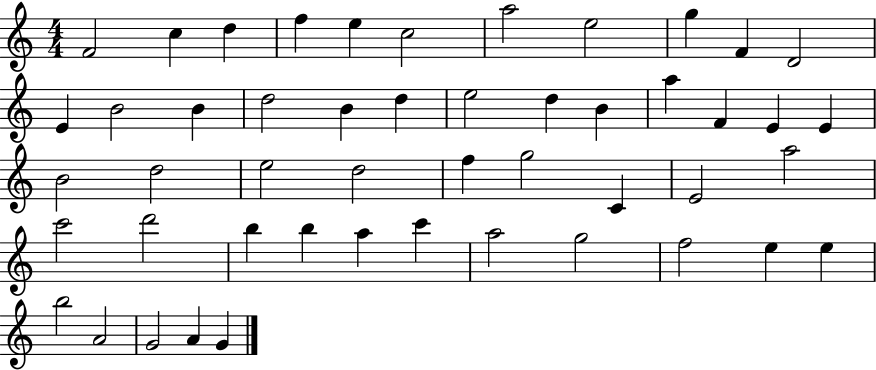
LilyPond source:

{
  \clef treble
  \numericTimeSignature
  \time 4/4
  \key c \major
  f'2 c''4 d''4 | f''4 e''4 c''2 | a''2 e''2 | g''4 f'4 d'2 | \break e'4 b'2 b'4 | d''2 b'4 d''4 | e''2 d''4 b'4 | a''4 f'4 e'4 e'4 | \break b'2 d''2 | e''2 d''2 | f''4 g''2 c'4 | e'2 a''2 | \break c'''2 d'''2 | b''4 b''4 a''4 c'''4 | a''2 g''2 | f''2 e''4 e''4 | \break b''2 a'2 | g'2 a'4 g'4 | \bar "|."
}